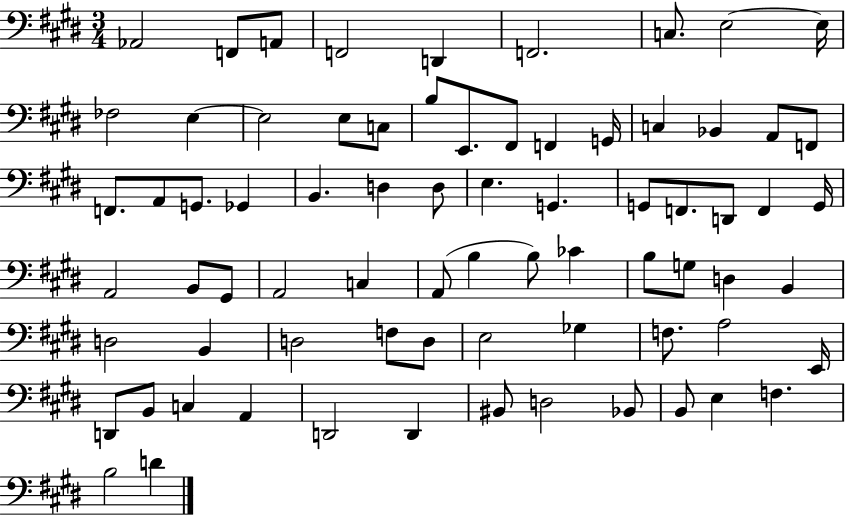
X:1
T:
M:3/4
L:1/8
K:E clef=bass
_A,,4 =F,, =A,, | =F,,4 =D,,2 | =F,,6 | =C,3/2 E,4- E,/2 |
_F,4 E,2- | E,4 E, =C, | B, E,,3/2 F,, =F,,2 =G,,/2 | =C,2 _B,,2 A,, =F,, |
=F,,3/2 A,, =G,,3/2 _G,,2 | B,,3 =D,2 =D, | E,3 =G,,3 | =G,, =F,,3/2 =D,, =F,,2 =G,,/2 |
A,,4 B,, G,, | A,,4 =C,2 | (A,, B,2 B,) _C2 | B, =G, =D,2 B,,2 |
=D,4 B,,2 | =D,4 =F, =D, | E,4 _G,2 | =F,3/2 A,4 E,,/2 |
=D,, B,, =C,2 A,,2 | =D,,4 =D,,2 | ^B,, =D,4 _B,, | B,, E,2 =F,3 |
B,4 =D2 |]